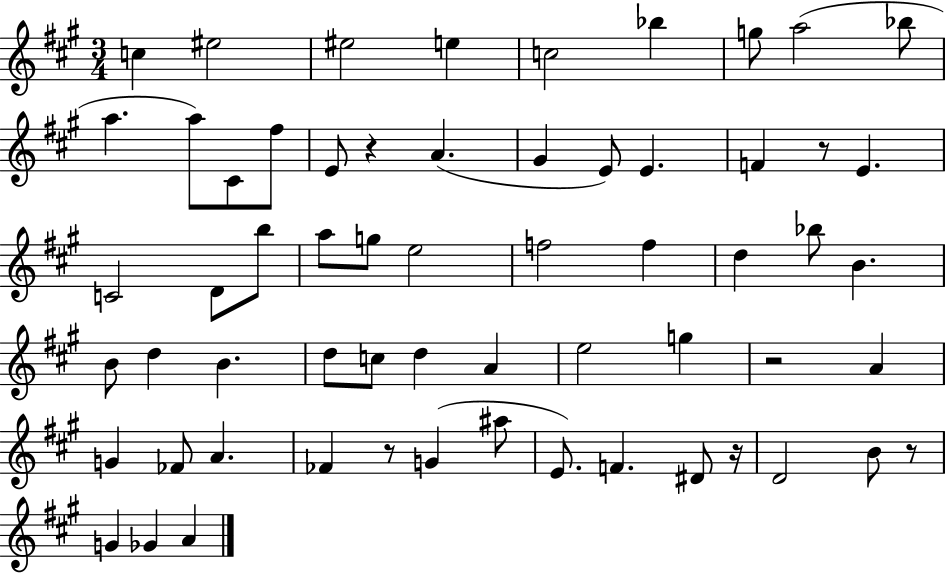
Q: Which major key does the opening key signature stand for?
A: A major